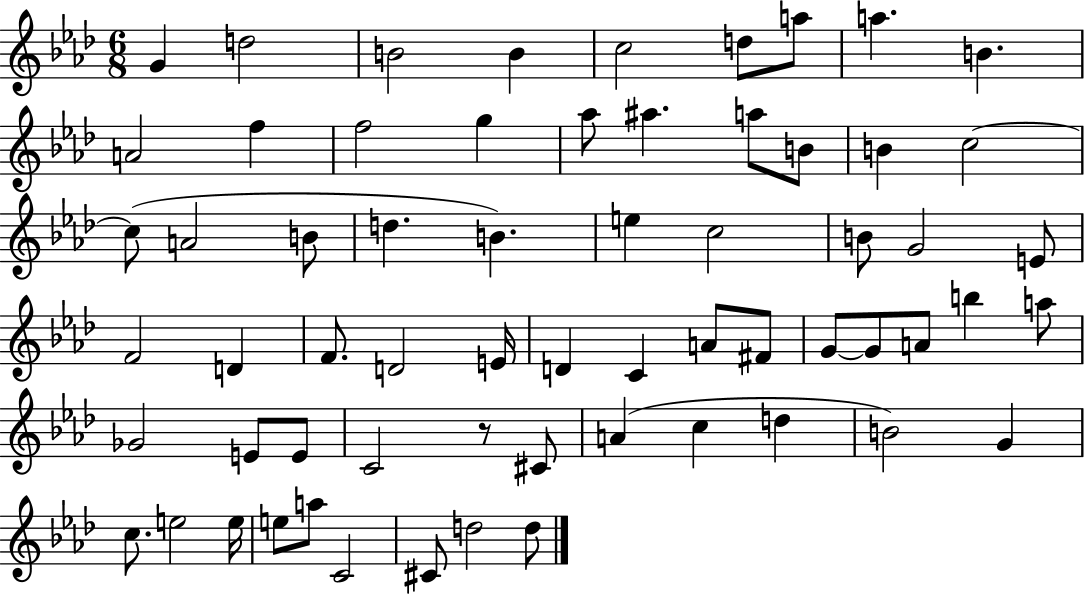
{
  \clef treble
  \numericTimeSignature
  \time 6/8
  \key aes \major
  g'4 d''2 | b'2 b'4 | c''2 d''8 a''8 | a''4. b'4. | \break a'2 f''4 | f''2 g''4 | aes''8 ais''4. a''8 b'8 | b'4 c''2~ | \break c''8( a'2 b'8 | d''4. b'4.) | e''4 c''2 | b'8 g'2 e'8 | \break f'2 d'4 | f'8. d'2 e'16 | d'4 c'4 a'8 fis'8 | g'8~ g'8 a'8 b''4 a''8 | \break ges'2 e'8 e'8 | c'2 r8 cis'8 | a'4( c''4 d''4 | b'2) g'4 | \break c''8. e''2 e''16 | e''8 a''8 c'2 | cis'8 d''2 d''8 | \bar "|."
}